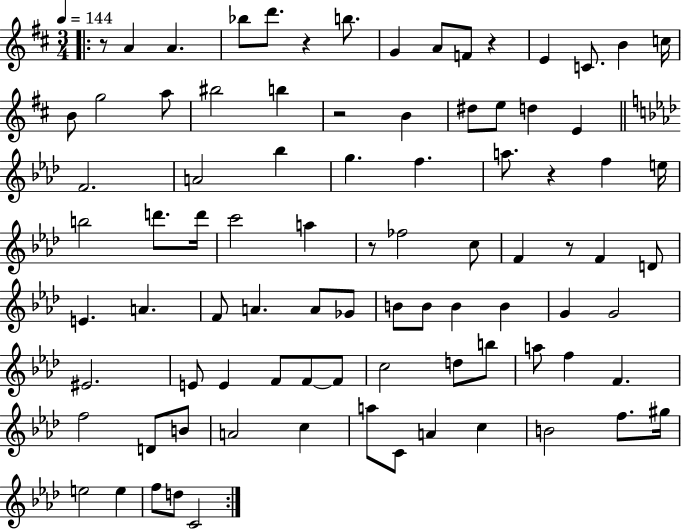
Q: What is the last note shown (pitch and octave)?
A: C4